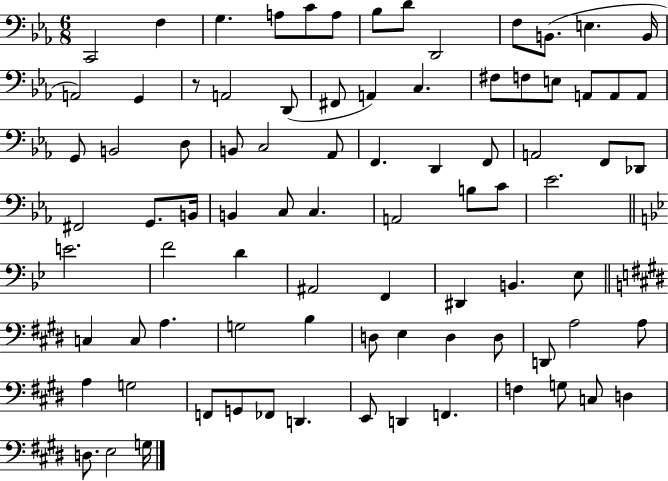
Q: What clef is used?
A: bass